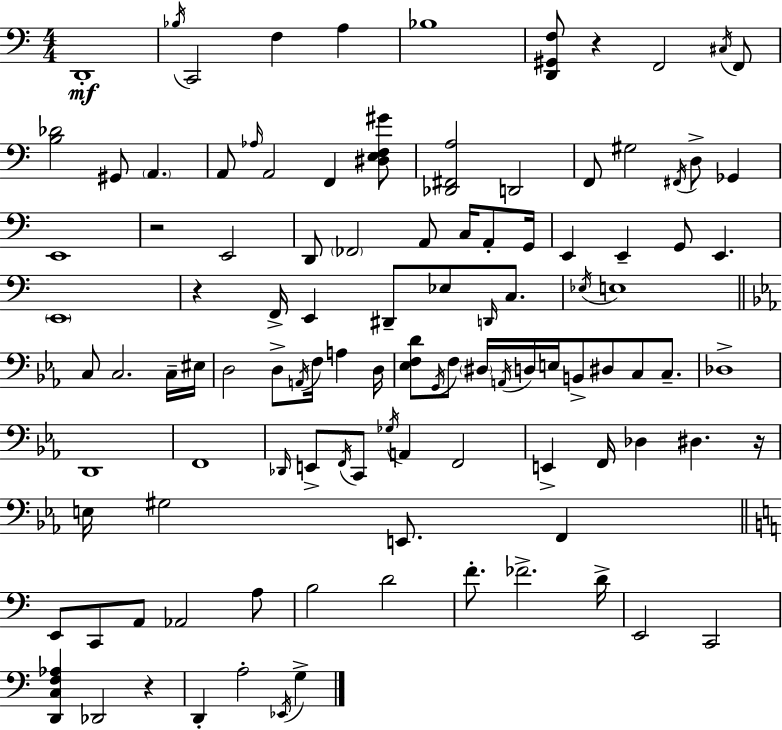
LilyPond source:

{
  \clef bass
  \numericTimeSignature
  \time 4/4
  \key a \minor
  d,1-.\mf | \acciaccatura { bes16 } c,2 f4 a4 | bes1 | <d, gis, f>8 r4 f,2 \acciaccatura { cis16 } f,8 | \break <b des'>2 gis,8 \parenthesize a,4. | a,8 \grace { aes16 } a,2 f,4 <dis e f gis'>8 | <des, fis, a>2 d,2 | f,8 gis2 \acciaccatura { fis,16 } d8-> ges,4 | \break e,1 | r2 e,2 | d,8 \parenthesize fes,2 a,8 c16 a,8-. g,16 | e,4 e,4-- g,8 e,4. | \break \parenthesize e,1 | r4 f,16-> e,4 dis,8-- ees8 \grace { d,16 } c8. | \acciaccatura { ees16 } e1 | \bar "||" \break \key c \minor c8 c2. c16-- eis16 | d2 d8-> \acciaccatura { a,16 } f16 a4 d16 | <ees f d'>8 \acciaccatura { g,16 } f8 \parenthesize dis16 \acciaccatura { a,16 } d16 e16 b,8-> dis8 c8 c8.-- | des1-> | \break d,1 | f,1 | \grace { des,16 } e,8-> \acciaccatura { f,16 } c,8 \acciaccatura { ges16 } a,4 f,2 | e,4-> f,16 des4 dis4. r16 | \break e16 gis2 e,8. f,4 | \bar "||" \break \key c \major e,8 c,8 a,8 aes,2 a8 | b2 d'2 | f'8.-. fes'2.-> d'16-> | e,2 c,2 | \break <d, c f aes>4 des,2 r4 | d,4-. a2-. \acciaccatura { ees,16 } g4-> | \bar "|."
}